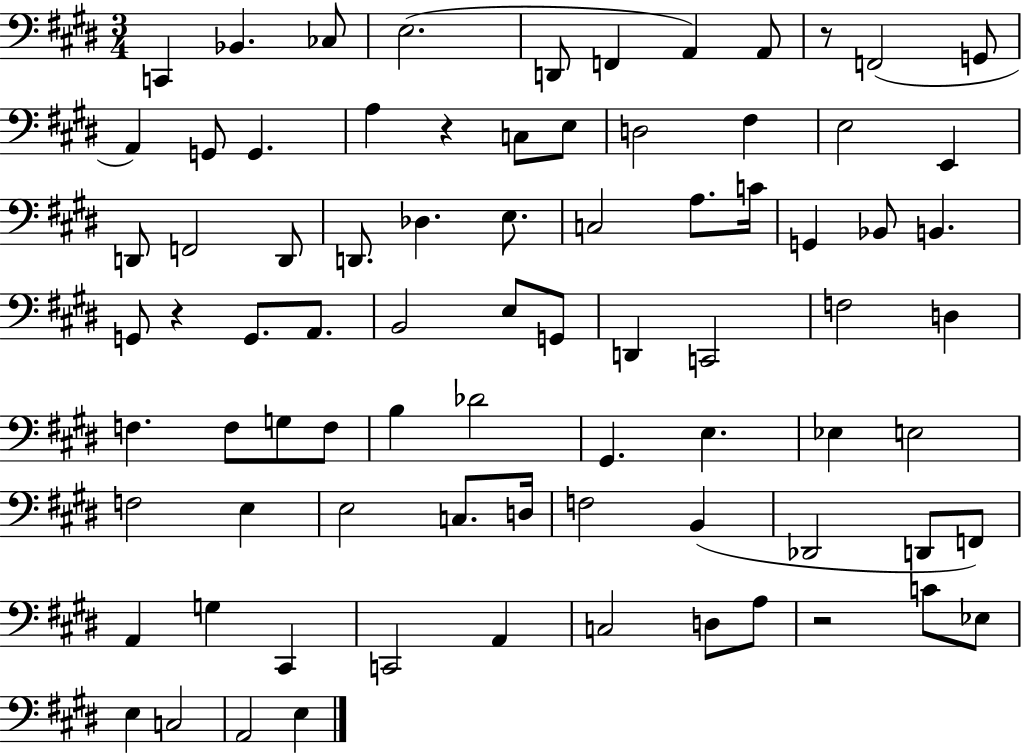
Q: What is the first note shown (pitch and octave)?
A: C2